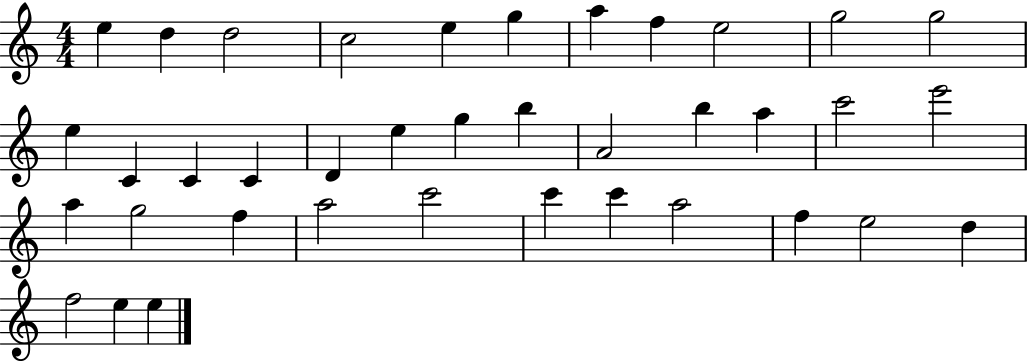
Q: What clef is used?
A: treble